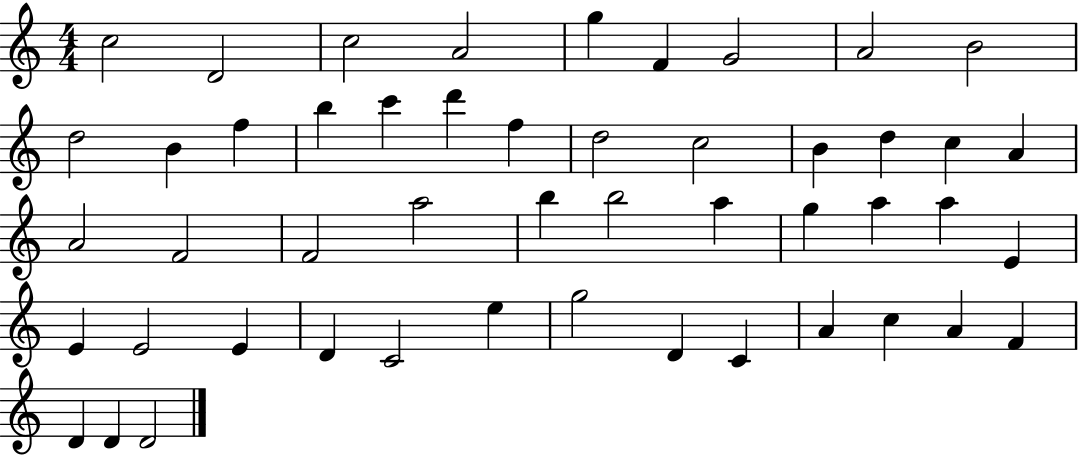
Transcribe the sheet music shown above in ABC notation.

X:1
T:
M:4/4
L:1/8
K:C
c4 D4 | c4 A4 | g2 F2 G4 | A4 B4 |
d4 B2 f2 | b2 c'2 d'2 f2 | d4 c4 | B2 d2 c2 A2 |
A4 F4 | F4 a4 | b2 b4 a2 | g2 a2 a2 E2 |
E2 E4 E2 | D2 C4 e2 | g4 D2 C2 | A2 c2 A2 F2 |
D2 D2 D4 |]